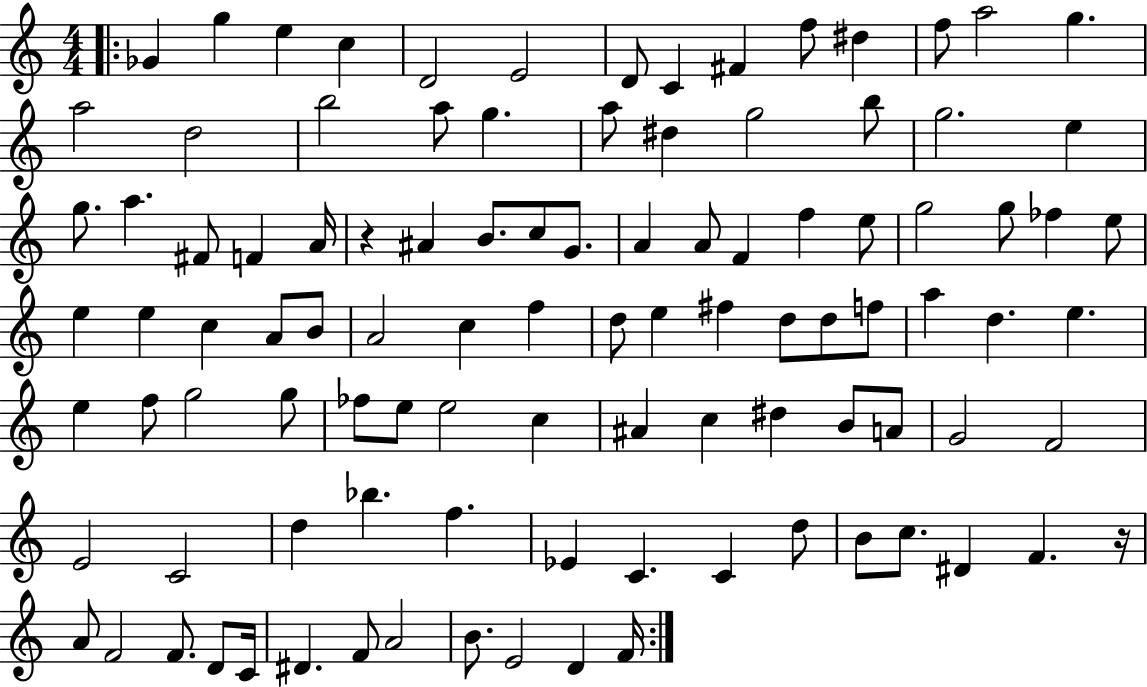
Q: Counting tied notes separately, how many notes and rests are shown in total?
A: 102